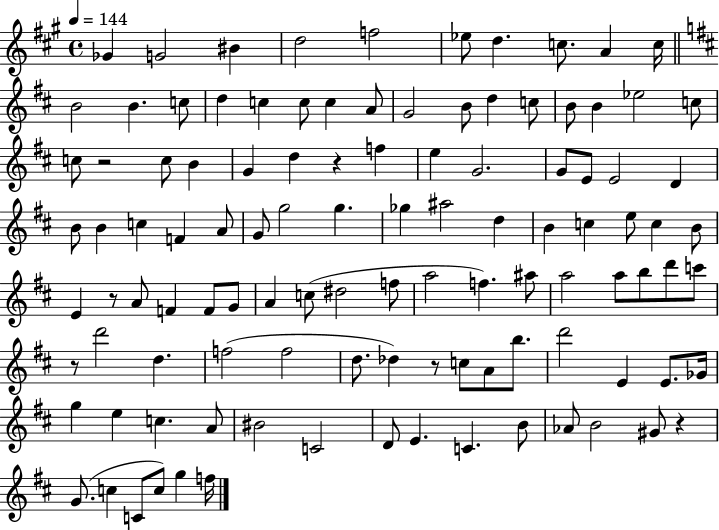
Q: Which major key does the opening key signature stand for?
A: A major